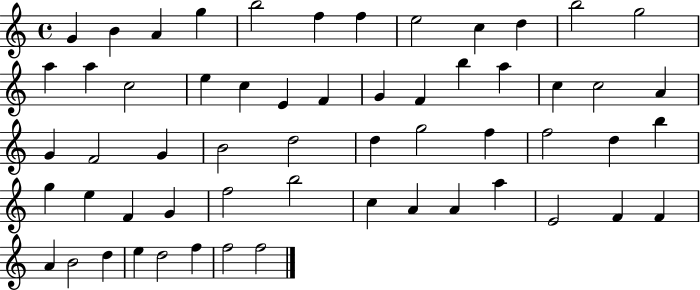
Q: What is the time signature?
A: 4/4